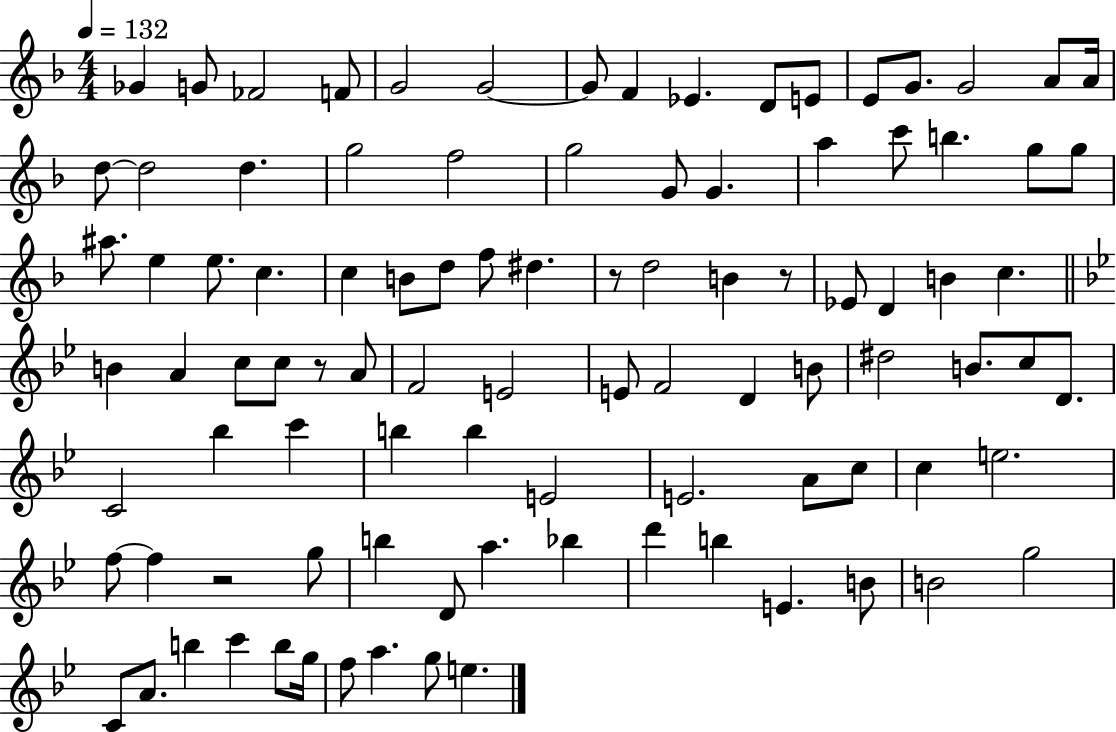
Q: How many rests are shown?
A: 4